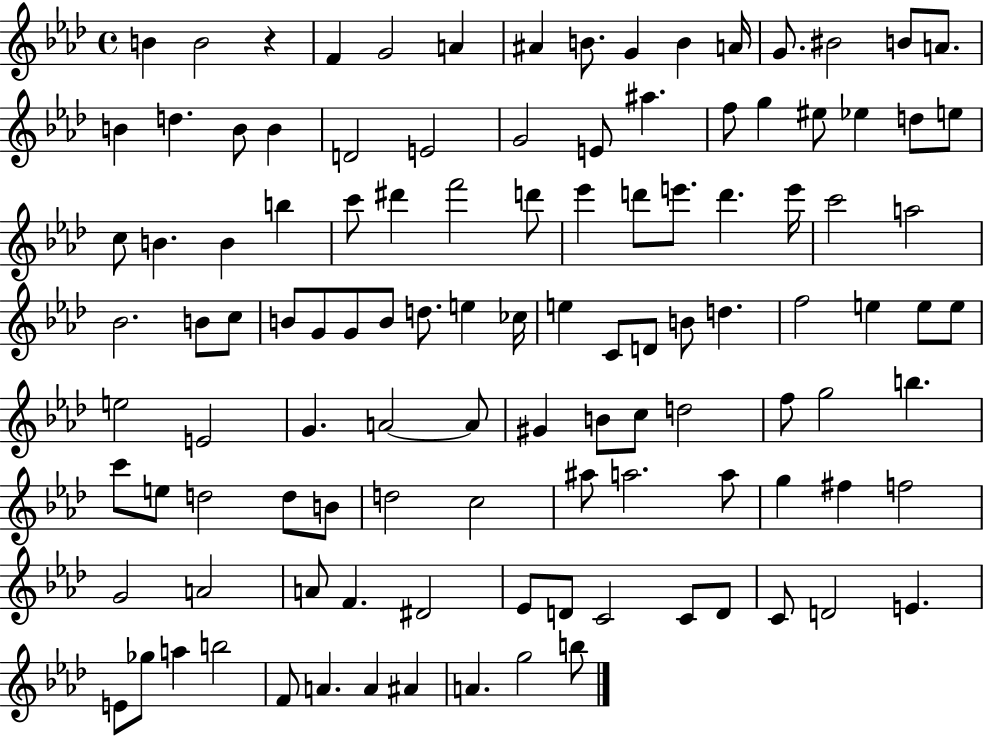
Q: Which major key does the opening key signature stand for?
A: Ab major